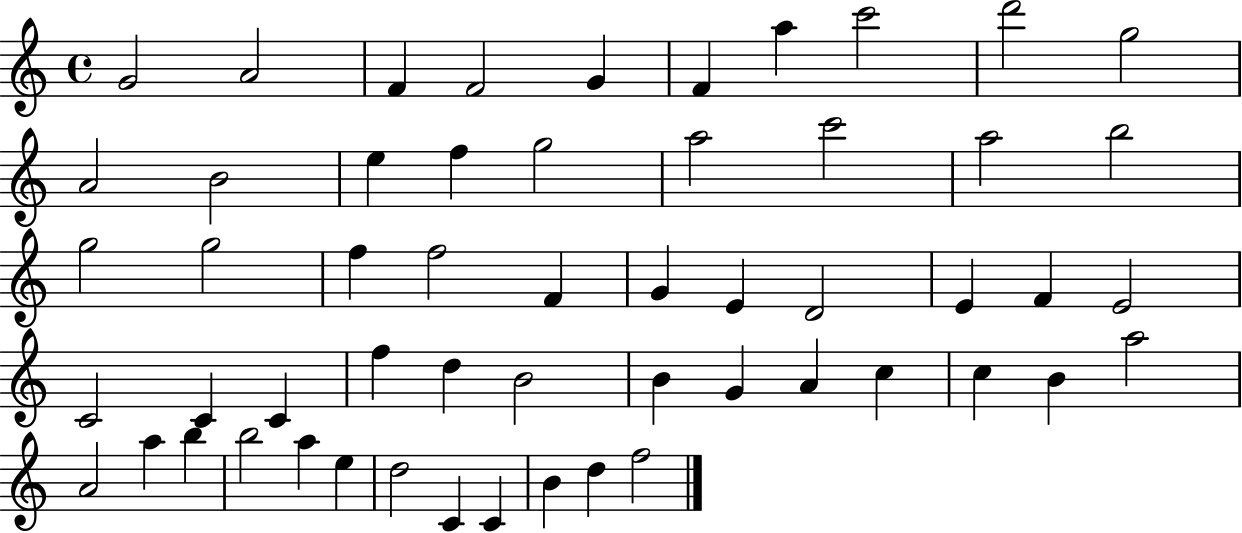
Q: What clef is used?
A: treble